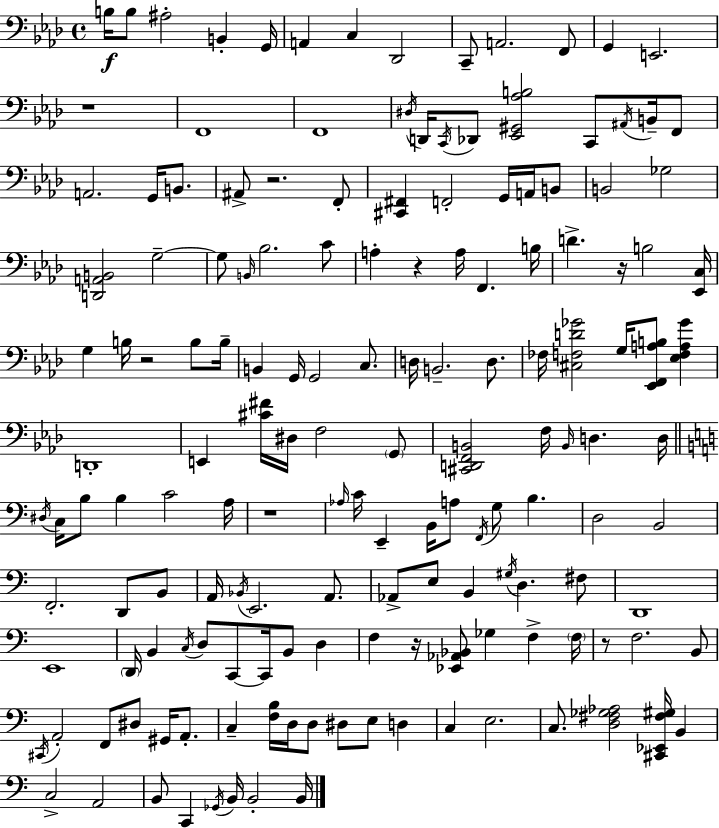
{
  \clef bass
  \time 4/4
  \defaultTimeSignature
  \key f \minor
  b16\f b8 ais2-. b,4-. g,16 | a,4 c4 des,2 | c,8-- a,2. f,8 | g,4 e,2. | \break r1 | f,1 | f,1 | \acciaccatura { dis16 } d,16 \acciaccatura { c,16 } des,8 <ees, gis, aes b>2 c,8 \acciaccatura { ais,16 } b,16-- f,8 | \break a,2. g,16 b,8. | ais,8-> r2. f,8-. | <cis, fis,>4 f,2-. g,16 a,16 b,8 | b,2 ges2 | \break <d, a, b,>2 g2--~ | g8 \grace { b,16 } bes2. c'8 | a4-. r4 a16 f,4. b16 | d'4.-> r16 b2 <ees, c>16 | \break g4 b16 r2 b8 b16-- | b,4 g,16 g,2 c8. | d16 b,2.-- d8. | fes16 <cis f d' ges'>2 g16 <ees, f, a b>8 <ees f a ges'>4 | \break d,1-. | e,4 <cis' fis'>16 dis16 f2 \parenthesize g,8 | <cis, d, f, b,>2 f16 \grace { b,16 } d4. d16 | \bar "||" \break \key c \major \acciaccatura { dis16 } c16 b8 b4 c'2 a16 | r1 | \grace { aes16 } c'16 e,4-- b,16 a8 \acciaccatura { f,16 } g8 b4. | d2 b,2 | \break f,2.-. d,8 b,8 | a,16 \acciaccatura { bes,16 } e,2. a,8. | aes,8-> e8 b,4 \acciaccatura { gis16 } d4. fis8 | d,1 | \break e,1 | \parenthesize d,16 b,4 \acciaccatura { c16 } d8 c,8~ c,16 b,8 d4 | f4 r16 <ees, aes, bes,>8 ges4 f4-> \parenthesize f16 | r8 f2. b,8 | \break \acciaccatura { cis,16 } a,2-. f,8 dis8 gis,16 a,8.-. | c4-- <f b>16 d16 d8 dis8 e8 d4 | c4 e2. | c8. <d fis ges aes>2 <cis, ees, fis gis>16 b,4 | \break c2-> a,2 | b,8 c,4 \acciaccatura { ges,16 } b,16 b,2-. b,16 | \bar "|."
}